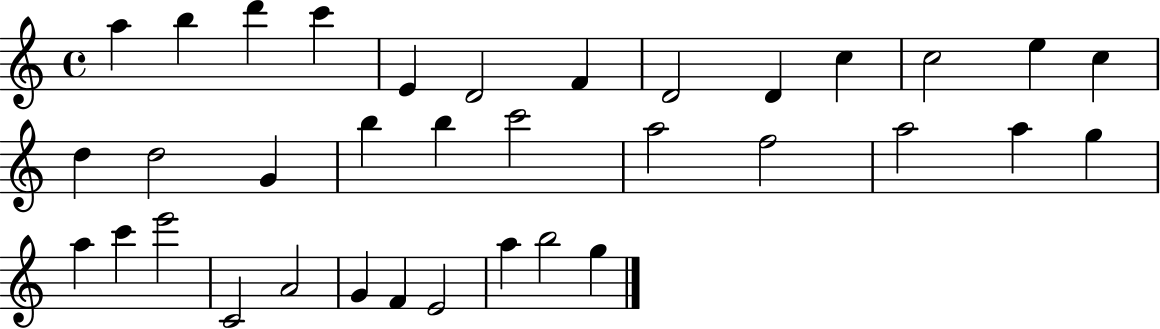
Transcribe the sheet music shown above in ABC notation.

X:1
T:
M:C
L:1/8
K:C
a2 b2 d'2 c'2 | E2 D4 F2 | D4 D2 c2 | c4 e2 c2 |
d2 d4 G2 | b2 b2 c'4 | a4 f4 | a4 a2 g2 |
a2 c'2 e'4 | C4 A4 | G2 F2 E4 | a2 b4 g2 |]